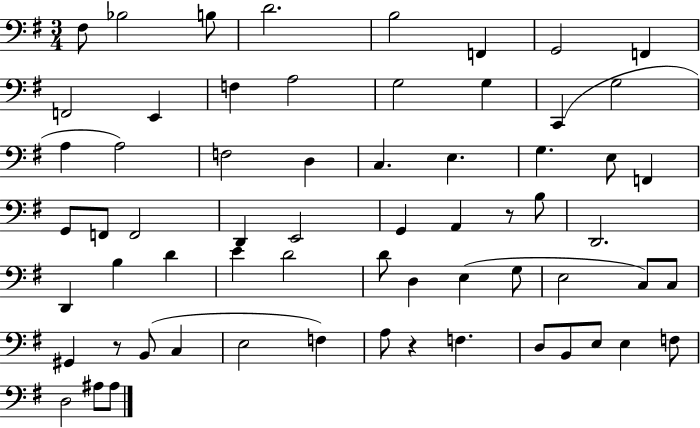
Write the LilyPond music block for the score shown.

{
  \clef bass
  \numericTimeSignature
  \time 3/4
  \key g \major
  fis8 bes2 b8 | d'2. | b2 f,4 | g,2 f,4 | \break f,2 e,4 | f4 a2 | g2 g4 | c,4( g2 | \break a4 a2) | f2 d4 | c4. e4. | g4. e8 f,4 | \break g,8 f,8 f,2 | d,4 e,2 | g,4 a,4 r8 b8 | d,2. | \break d,4 b4 d'4 | e'4 d'2 | d'8 d4 e4( g8 | e2 c8) c8 | \break gis,4 r8 b,8( c4 | e2 f4) | a8 r4 f4. | d8 b,8 e8 e4 f8 | \break d2 ais8 ais8 | \bar "|."
}